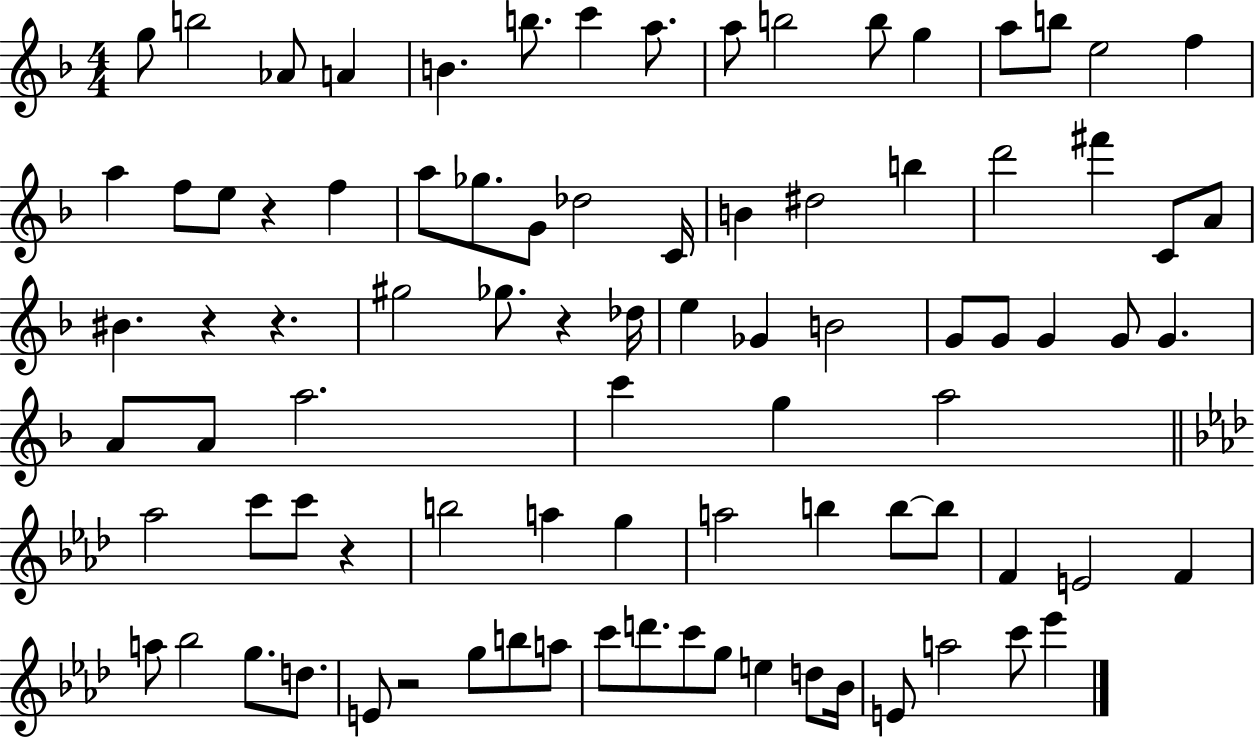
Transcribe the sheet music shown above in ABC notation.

X:1
T:
M:4/4
L:1/8
K:F
g =b4 _A =A2 | =B3 =b3/2 c'2 a3/2 | a =b4 =b g2 | a =b e4 f2 |
a2 f e z2 f2 | a _g3/2 =G _d4 C/2 | =B2 ^d4 =b2 | d'4 ^f'2 C A |
^B3 z2 z3 | ^g4 _g3/2 z2 _d/2 | e2 _G2 =B4 | G G G2 G G3 |
A A a6 | c'2 g2 a4 ||
K:Fm
a4 c' c' z2 | =b4 =a2 g2 | =a4 =b2 =b- =b | F2 =E4 F2 |
=a b4 g3/2 =d3/2 | =E z4 g =b =a | c' =d'3/2 c' g =e2 =d B/2 | =E =a4 c' _e'2 |]